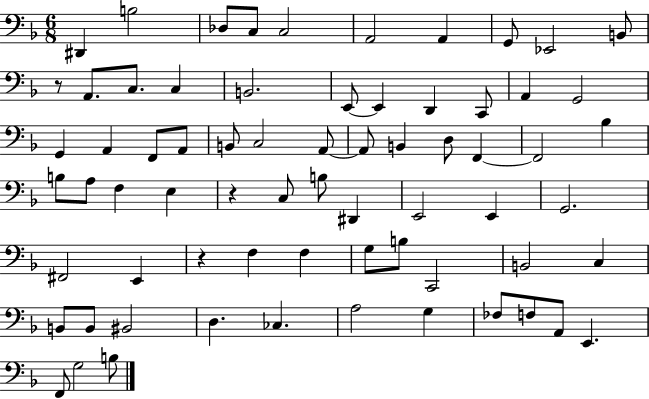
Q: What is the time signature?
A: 6/8